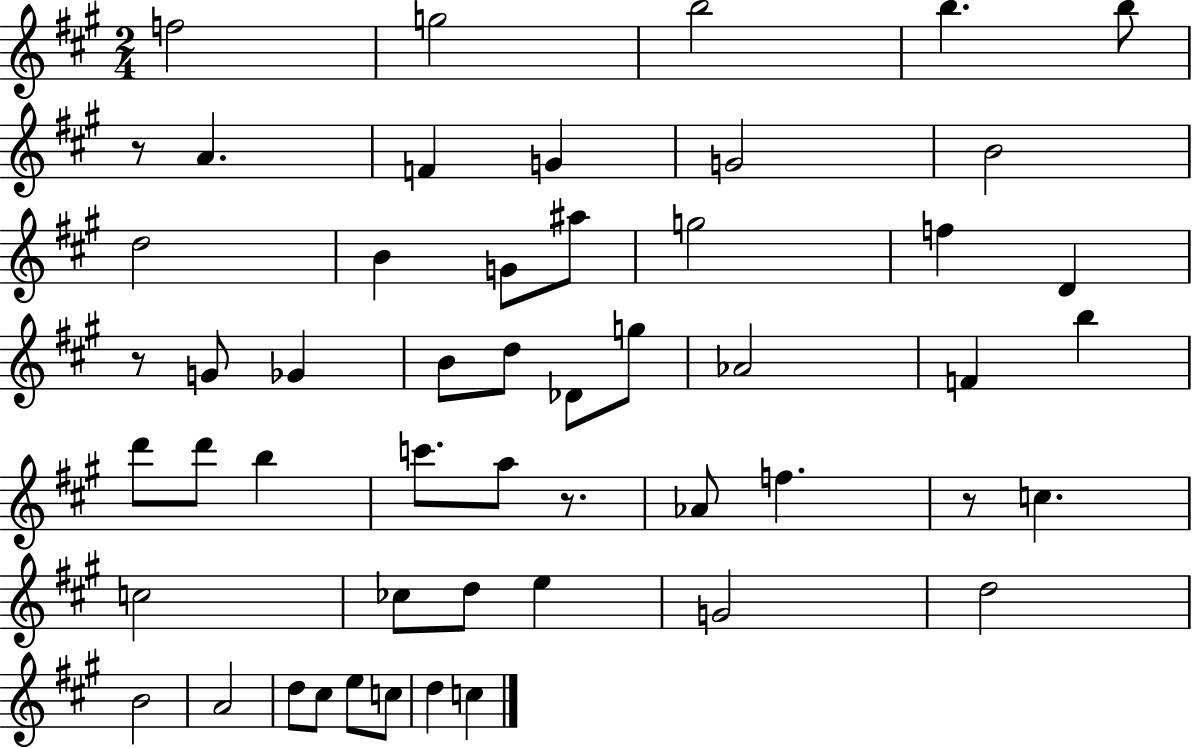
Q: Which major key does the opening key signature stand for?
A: A major